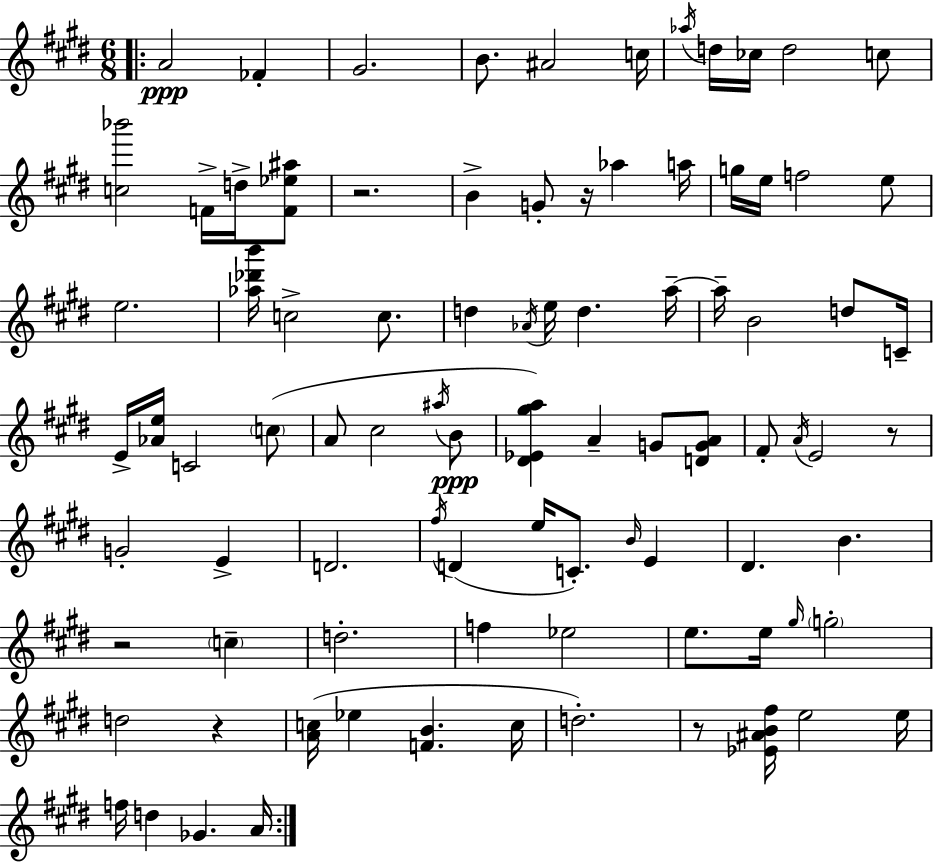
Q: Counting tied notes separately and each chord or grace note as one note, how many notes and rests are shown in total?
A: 89